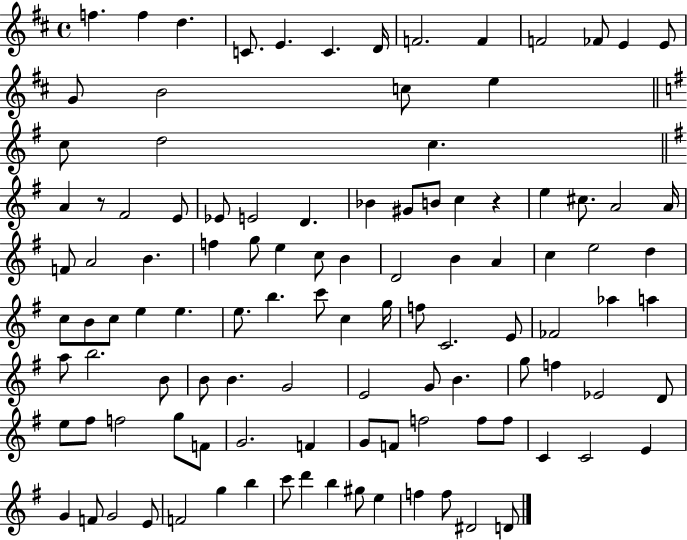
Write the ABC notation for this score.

X:1
T:
M:C
L:1/8
K:D
=f3 =f2 d3 | =C3/2 E3 =C3 D/2 | =F6 =F2 | =F4 _F E2 E |
G B4 =c e2 ||
K:G
c d4 c3 ||
K:G
A2 z F4 E | _E =E4 D3 | _B2 ^G =B c2 z2 | e2 ^c3/2 A4 A/2 |
=F A4 B3 | =f2 g e2 c B2 | D4 B2 A2 | c2 e4 d2 |
c B c e2 e3 | e3/2 b3 c' c2 g/2 | =f C6 E | _F4 _a2 =a2 |
a b6 B | B B3 G4 | E4 G B3 | g =f2 _E4 D |
e f =f4 g =F | G6 =F2 | G =F =f4 =f =f | C2 C4 E2 |
G2 =F G4 E | =F4 g2 b2 | c' d'2 b2 ^g e2 | =f2 =f ^D4 =D |]